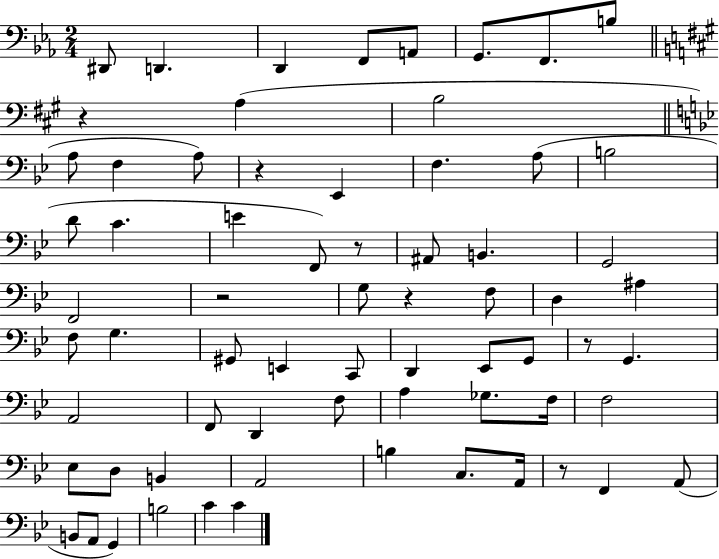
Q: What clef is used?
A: bass